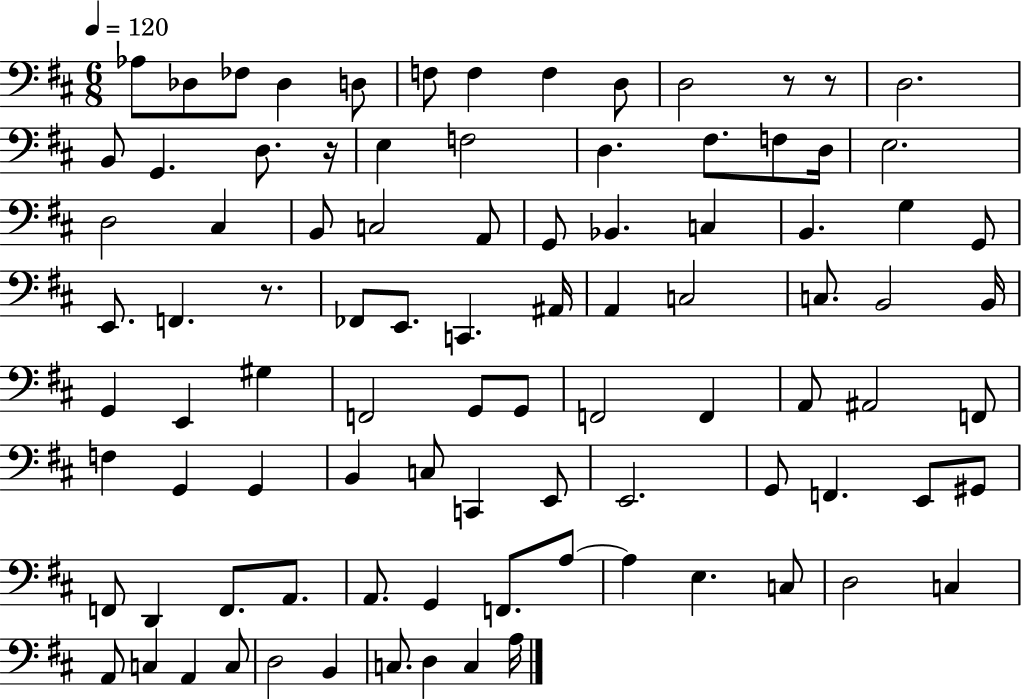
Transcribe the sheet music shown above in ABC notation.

X:1
T:
M:6/8
L:1/8
Q:1/4=120
K:D clef=bass
_A, _D, _F, _D,2 =D, | =F, =F,2 =F,2 D, | D,4 z z | D,6 |
B,, G,,3 D,3/2 z/2 | E,2 =F,4 | D,3 F,3/2 =F, D,/2 | E,6 |
D,4 C,2 | B,, =C,4 A,, | G,, _B,,3 =C,2 | B,,3 G,2 G,, |
E,,3/2 =F,,3 z3/2 | _F,, E,,3/2 =C,,3 ^A,,/2 | A,,2 =C,4 | =C,3/2 B,,4 B,,/2 |
G,,2 E,,2 ^G,2 | =F,,4 G,, G,, | =F,,4 =F,,2 | A,, ^A,,4 =F,, |
=F,2 G,,2 G,,2 | B,,2 =C, =C,,2 E,, | E,,6 | G,, =F,,3 E,, ^G,, |
=F,, D,,2 =F,,3/2 A,,3/2 | A,,3/2 G,,2 =F,,3/2 A,- | A,2 E,3 =C, | D,4 =C,2 |
A,, =C,2 A,,2 =C, | D,4 B,,2 | =C,3/2 D,2 =C,2 A,/2 |]